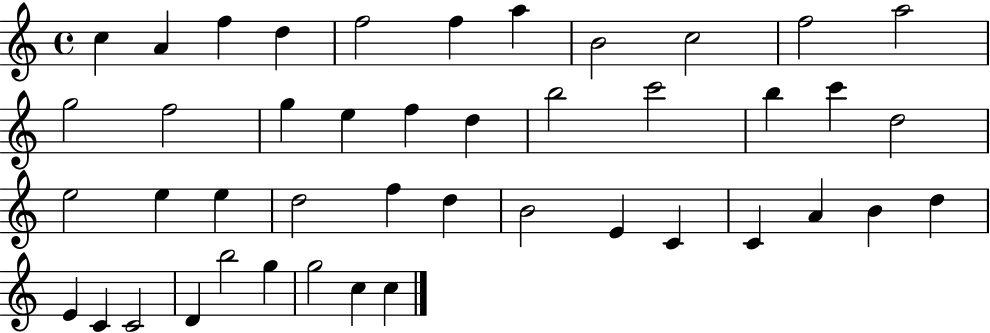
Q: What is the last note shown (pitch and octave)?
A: C5